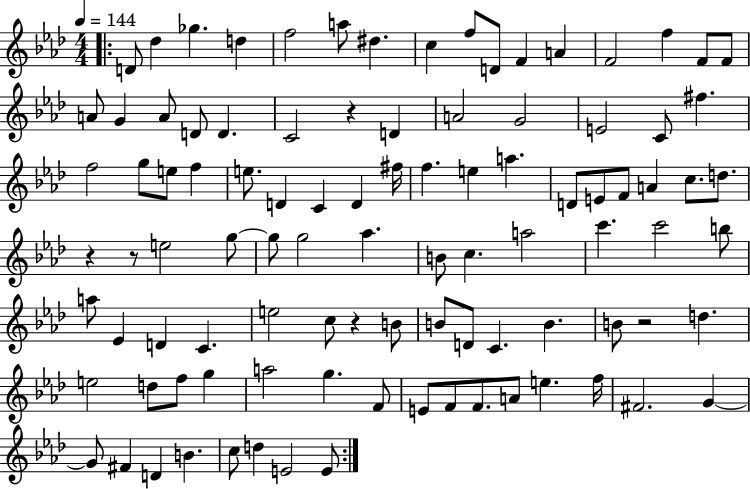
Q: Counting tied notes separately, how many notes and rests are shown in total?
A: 98